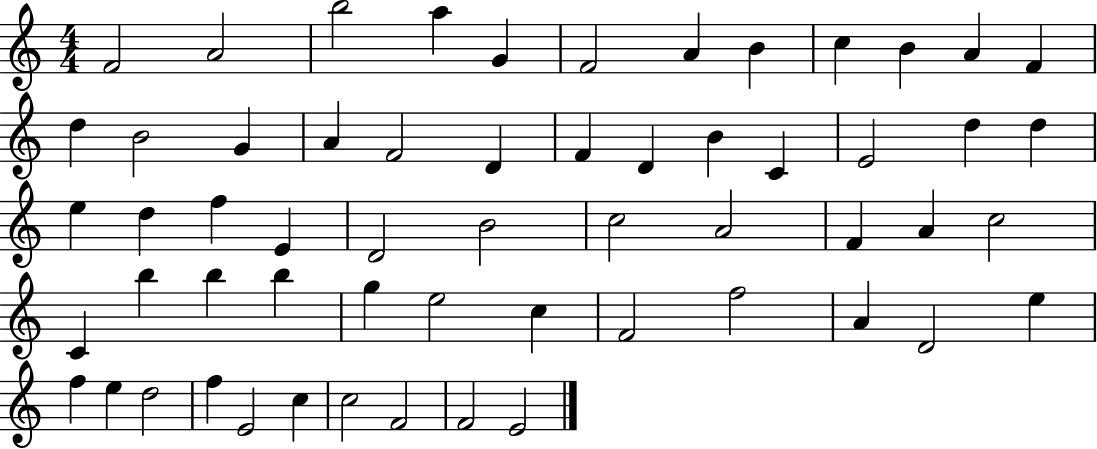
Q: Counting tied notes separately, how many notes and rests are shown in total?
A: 58